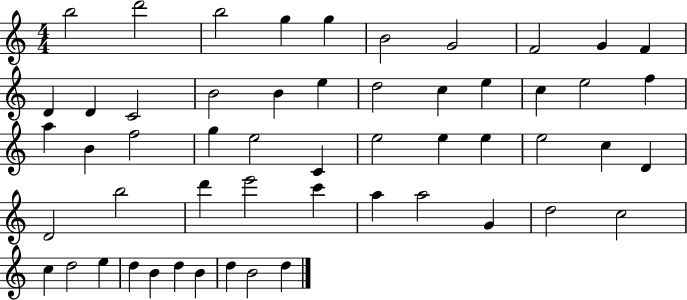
X:1
T:
M:4/4
L:1/8
K:C
b4 d'4 | b4 g2 g2 | B4 G4 | F4 G2 F2 |
D2 D2 C4 | B4 B2 e2 | d4 c2 e2 | c2 e4 f2 |
a2 B2 f4 | g2 e4 C2 | e4 e2 e2 | e4 c2 D2 |
D4 b4 | d'2 e'4 c'2 | a2 a4 G2 | d4 c4 |
c2 d4 e2 | d2 B2 d2 B2 | d2 B4 d2 |]